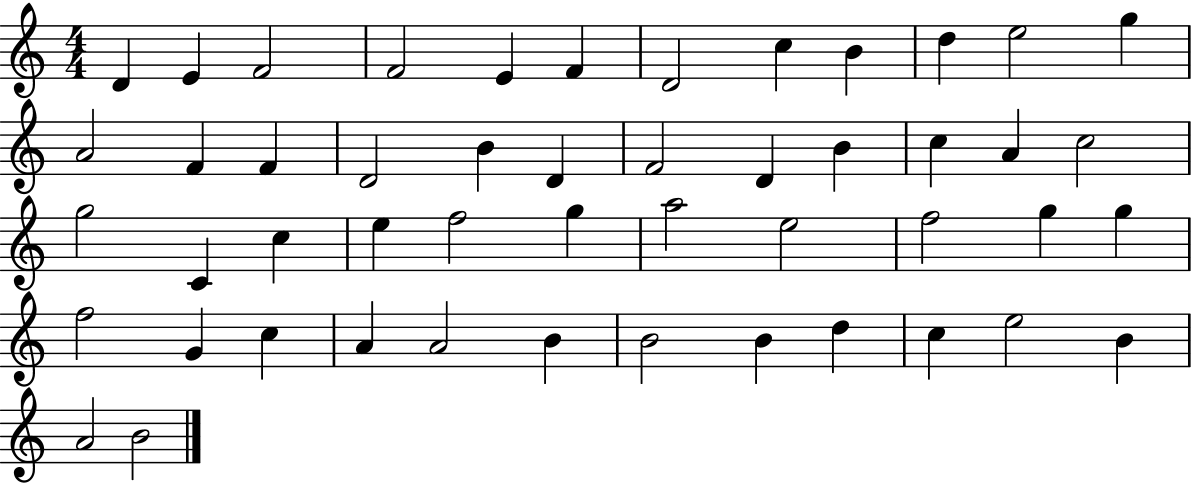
X:1
T:
M:4/4
L:1/8
K:C
D2 E2 F4 | F4 E2 F2 | D4 c2 B2 | d2 e4 g2 |
A4 F2 F2 | D4 B2 D2 | F4 D2 B2 | c2 A2 c4 |
g4 C2 c2 | e2 f4 g2 | a4 e4 | f4 g2 g2 |
f4 G2 c2 | A2 A4 B2 | B4 B2 d2 | c2 e4 B2 |
A4 B4 |]